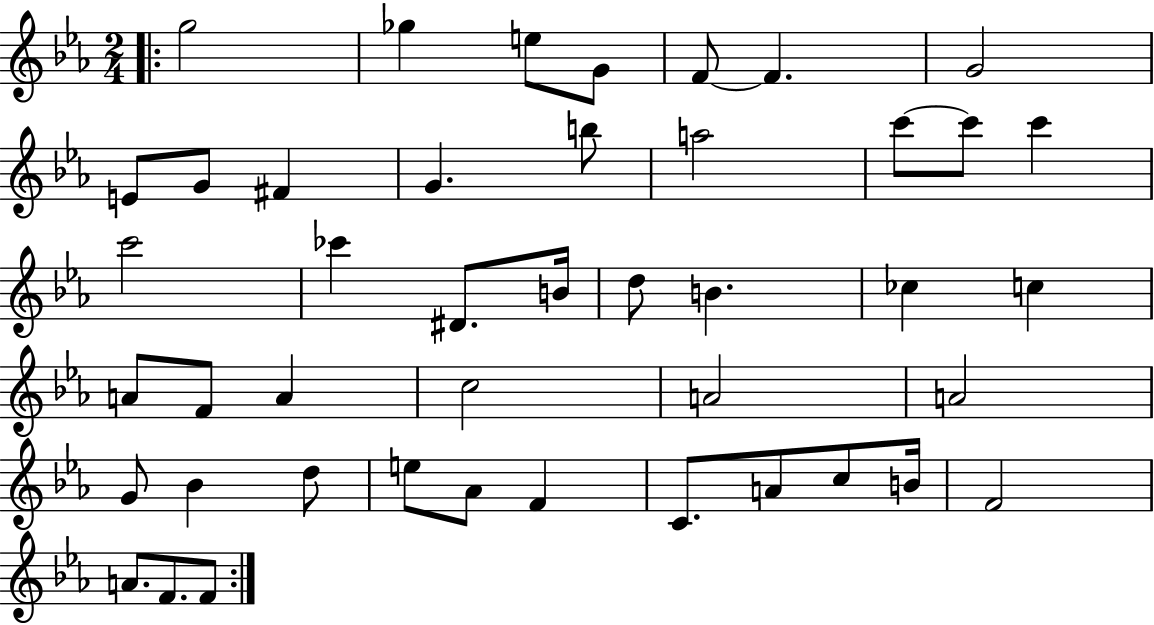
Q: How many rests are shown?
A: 0